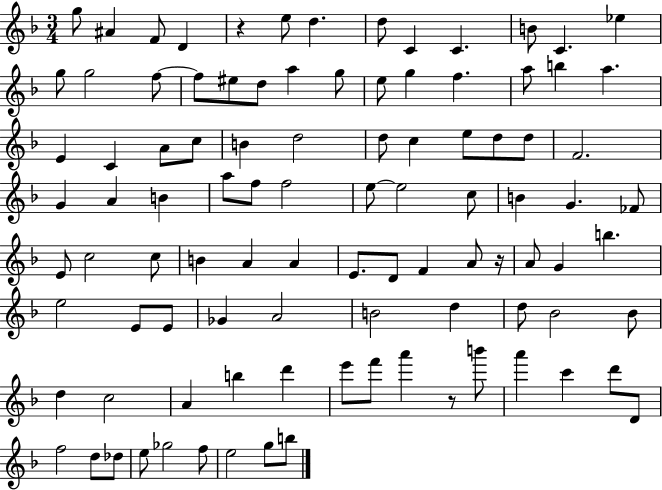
G5/e A#4/q F4/e D4/q R/q E5/e D5/q. D5/e C4/q C4/q. B4/e C4/q. Eb5/q G5/e G5/h F5/e F5/e E#5/e D5/e A5/q G5/e E5/e G5/q F5/q. A5/e B5/q A5/q. E4/q C4/q A4/e C5/e B4/q D5/h D5/e C5/q E5/e D5/e D5/e F4/h. G4/q A4/q B4/q A5/e F5/e F5/h E5/e E5/h C5/e B4/q G4/q. Fb4/e E4/e C5/h C5/e B4/q A4/q A4/q E4/e. D4/e F4/q A4/e R/s A4/e G4/q B5/q. E5/h E4/e E4/e Gb4/q A4/h B4/h D5/q D5/e Bb4/h Bb4/e D5/q C5/h A4/q B5/q D6/q E6/e F6/e A6/q R/e B6/e A6/q C6/q D6/e D4/e F5/h D5/e Db5/e E5/e Gb5/h F5/e E5/h G5/e B5/e